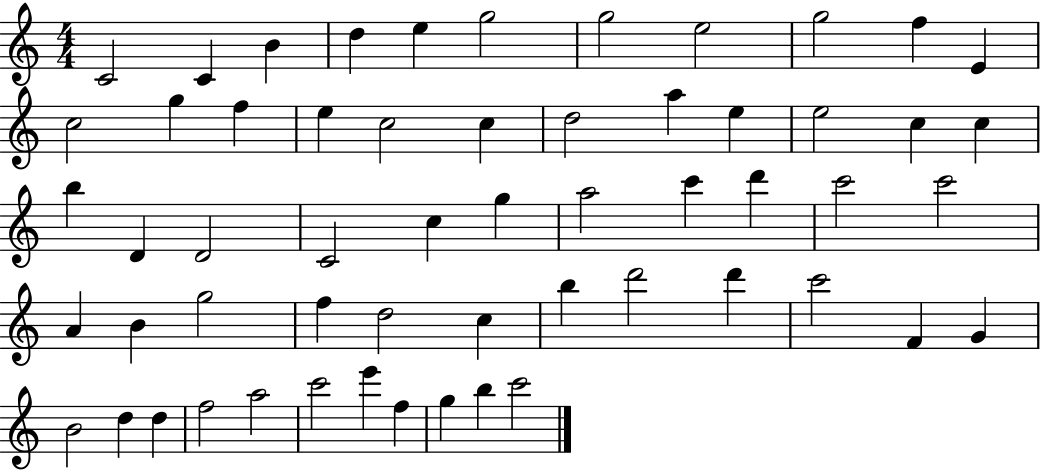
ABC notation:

X:1
T:
M:4/4
L:1/8
K:C
C4 C2 B2 | d2 e2 g4 | g4 e4 | g4 f2 E2 |
c4 g2 f2 | e2 c4 c2 | d4 a2 e2 | e4 c2 c2 |
b2 D2 D4 | C4 c2 g2 | a4 c'2 d'2 | c'4 c'4 |
A2 B2 g4 | f2 d4 c2 | b2 d'4 d'2 | c'4 F2 G2 |
B4 d2 d2 | f4 a4 | c'4 e'2 f2 | g2 b2 c'4 |]